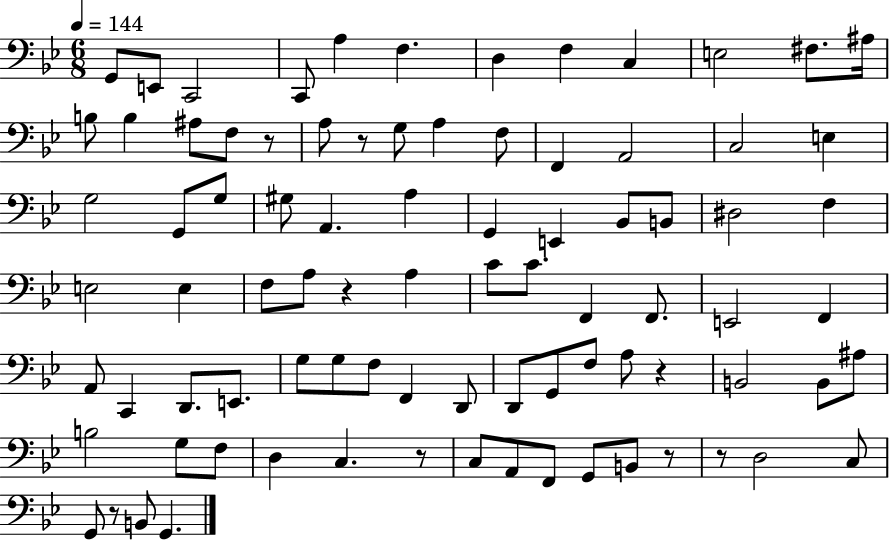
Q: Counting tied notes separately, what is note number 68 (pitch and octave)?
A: C3